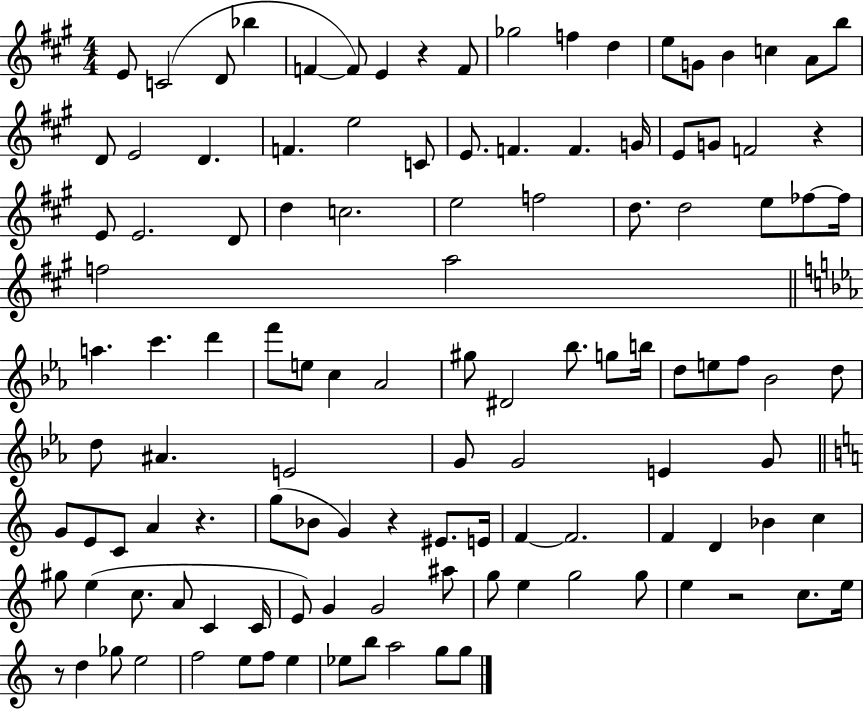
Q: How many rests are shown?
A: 6